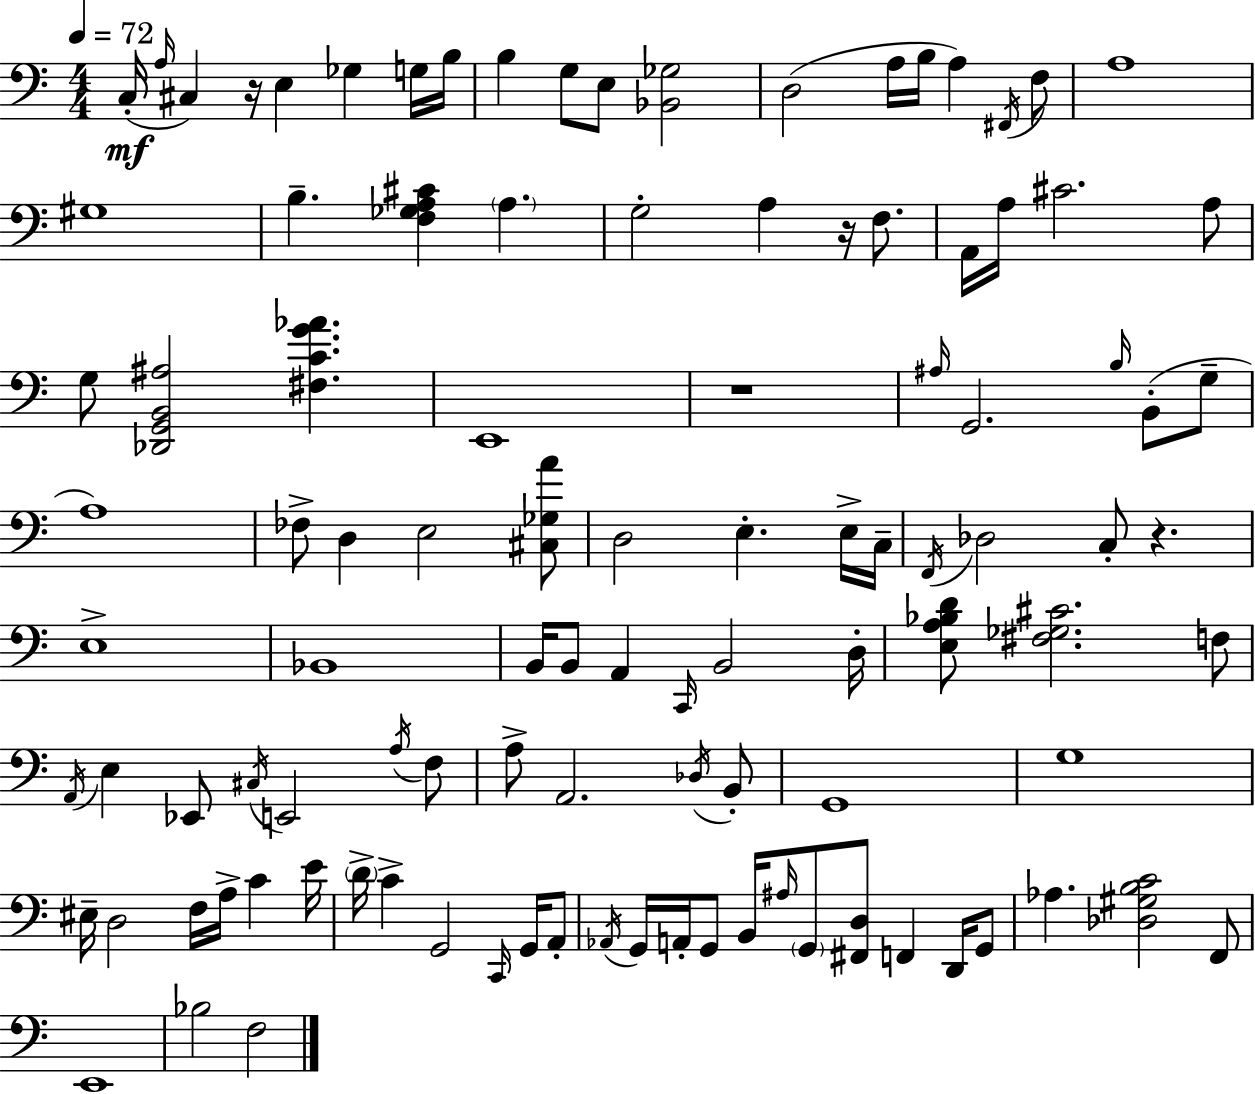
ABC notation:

X:1
T:
M:4/4
L:1/8
Q:1/4=72
K:C clef=bass
(!mf!.C,/2 {A,/2} ^C,2) z/2 E,2 _G,2 =G,/2 B,/2 | B,2 G, E, [_B,,_G,]4 | (D,4 A,/2 B,/2 A,2) {/^F,,/2} =F, | A,8 |
^G,8 | !tenuto!B,3 [F,_G,A,^C]2 A,3 | .G,4 A,2 z/2 F,3/2 | A,,/2 A,/2 ^C6 A, |
G, [_D,,G,,B,,^A,]4 [^F,CG_A]3 | E,,8 | z8 | {^A,/2} G,,6 {B,/2} (.B,, !tenuto!G, |
A,8) | !accent!_F, D,2 E,4 [^C,_G,A] | D,4 .E,3 !accent!E,/2 !tenuto!C,/2 | {/F,,/2} _D,4 .C, z3 |
!accent!E,8 | _B,,8 | B,,/2 B,, A,,2 {C,,/2} B,,4 .D,/2 | [E,A,_B,D] [^F,_G,^C]6 =F, |
{/A,,/2} E,2 _E,, {/^C,/2} =E,,4 {/A,/2} F, | !accent!A, A,,6 {/_D,/2} .B,, | G,,8 | G,8 |
!tenuto!^E,/2 D,4 F,/2 !accent!A,/2 C2 =E/2 | !accent!D/2 !accent!C2 G,,4 {C,,/2} G,,/2 .A,, | {/_A,,/2} G,,/2 .=A,,/2 G,, B,,/2 {^A,/2} G,, [^F,,D,] =F,,2 D,,/2 G,, | _A,3 [_D,^G,B,C]4 F,, |
E,,8 | _B,4 F,4 |]